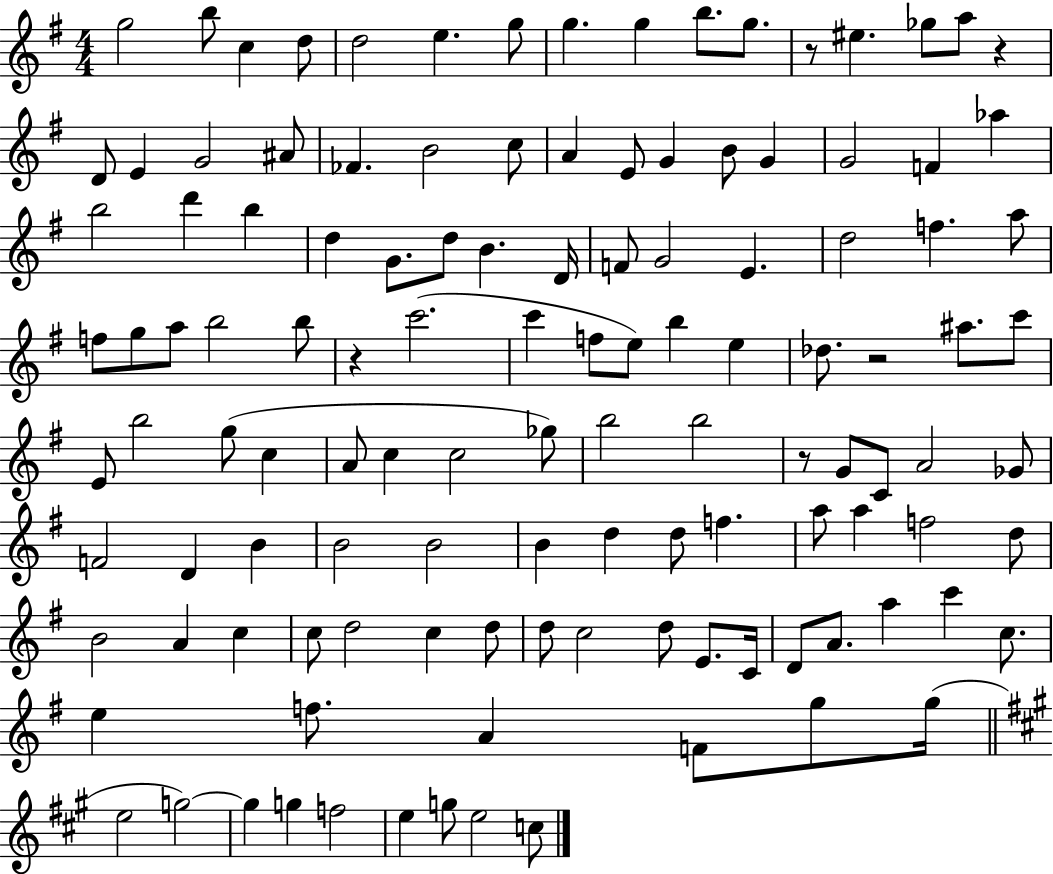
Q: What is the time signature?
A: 4/4